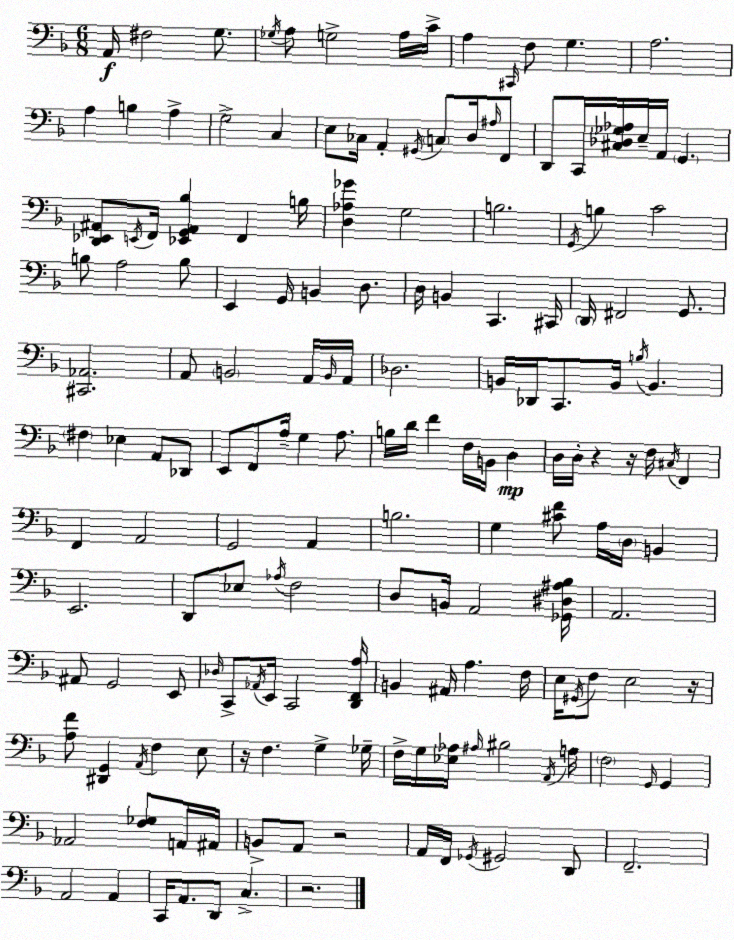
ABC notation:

X:1
T:
M:6/8
L:1/8
K:Dm clef=bass
!f!A,,/2 ^F,4 G,3/2 | {/_G,/2} A, !accent!=G,4 A,/2 !accent!C/2 | A,2 {^C,,/2} F, G,3 | A,6 |
A,2 =B,2 !accent!A,2 | !accent!G,4 C,2 | E, _C,/2 .A,,2 {/^G,,/2} =C, D,/2 {^A,/2} F,, | D,, C,,/2 [^C,_D,_G,_A,]/2 !tenuto!E,/2 =A,,/2 =G,,3 |
[D,,_E,,^A,,] {/=E,,/2} F,,/2 [_E,,G,,^A,,B,]2 F,,2 =B,/2 | [D,_A,_G]2 =G,4 | =B,6 | {/G,,/2} =B,2 C4 |
=B, A,4 =B, | E,,2 G,,/2 =B,,2 D,3/2 | D,/2 =B,,2 C,,3 ^C,,/2 | D,,/2 ^F,,4 G,,3/2 |
[^C,,_A,,]6 | A,, =B,,4 A,,/2 {=B,,/2} A,,/2 | _D,6 | =B,,/2 _D,,/2 C,,3/2 =B,,/2 {/=B,/2} =B,,3 |
^F,2 _E,2 A,, _D,, | E,, F,, !tenuto!A,/2 G,2 A,3/2 | =B,/2 D/2 F2 F,/2 =B,,/2 !mp!D,2 | D,/2 .D,/2 z2 z/2 F,/2 {/^C,/2} F,,2 |
F,,2 A,,4 | G,,4 A,,2 | =B,6 | G,2 [^CF] A,/2 D,/2 =B,,2 |
E,,6 | D,, _E, {/_A,/2} F,4 | D, =B,,/2 A,,4 [_G,,^D,^A,_B,]/2 | A,,6 |
^A,, G,,4 E,, | {_D,/2} !accent!C,, {/_A,,/2} E,,/2 C,,4 [=D,,F,,=A,]/2 | =B,,2 ^A,,/2 =A,3 F,/2 | E,/2 {/^G,,/2} F, E,4 z/2 |
[A,F] [^D,,G,,]2 {/A,,/2} F,2 E, | z/2 F,3 !accent!G,2 !tenuto!_G,/2 | !accent!F,/2 G,/2 [_E,_A,]/2 {^A,/2} ^B,4 {/=A,,/2} =A,/2 | F,4 {G,,/2} G,,2 |
_A,,4 [F,_G,] =A,,/2 ^A,,/2 | !accent!=B,, A,, z4 | A,,/2 F,,/2 {/_G,,/2} ^G,,4 D,, | !tenuto!F,,6 |
A,,4 A,,2 | C,,/2 A,,3/2 D,, !accent!C,3 | z6 |]